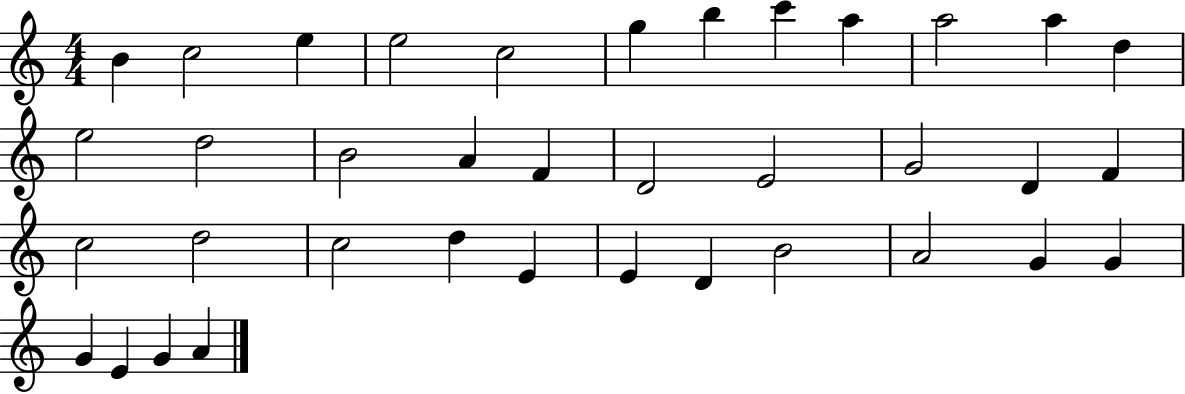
B4/q C5/h E5/q E5/h C5/h G5/q B5/q C6/q A5/q A5/h A5/q D5/q E5/h D5/h B4/h A4/q F4/q D4/h E4/h G4/h D4/q F4/q C5/h D5/h C5/h D5/q E4/q E4/q D4/q B4/h A4/h G4/q G4/q G4/q E4/q G4/q A4/q